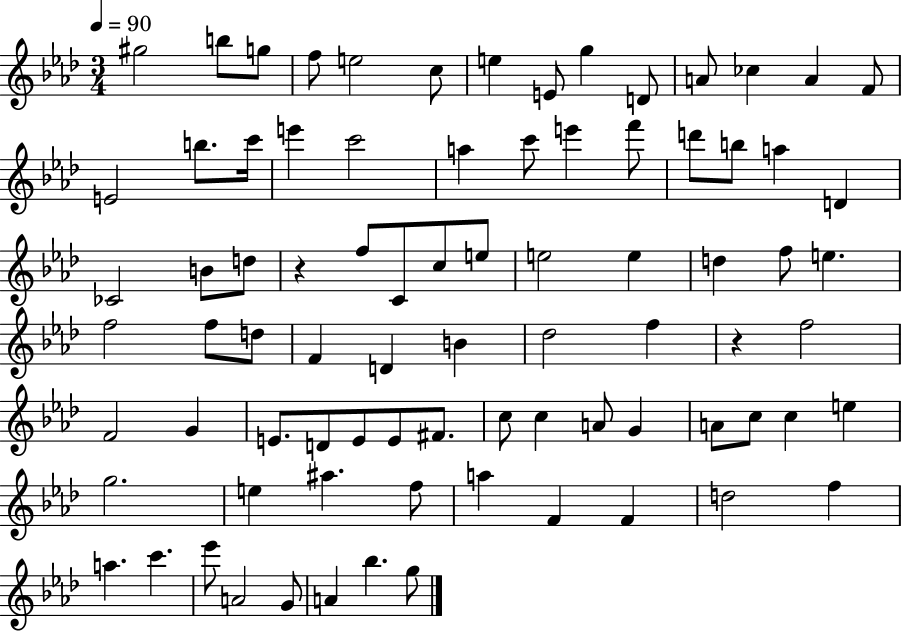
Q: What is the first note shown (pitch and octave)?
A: G#5